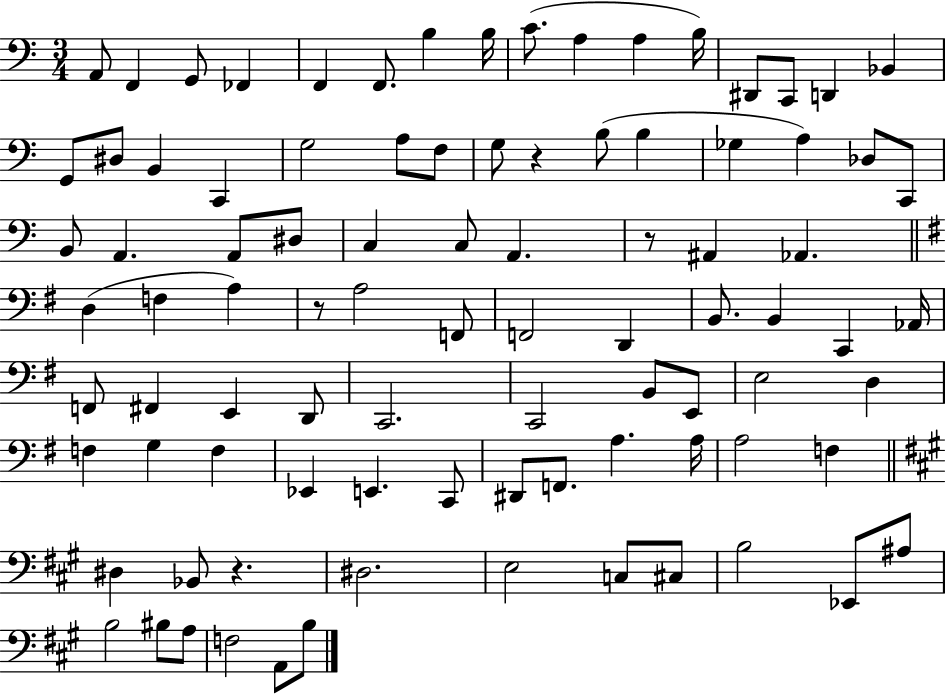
{
  \clef bass
  \numericTimeSignature
  \time 3/4
  \key c \major
  a,8 f,4 g,8 fes,4 | f,4 f,8. b4 b16 | c'8.( a4 a4 b16) | dis,8 c,8 d,4 bes,4 | \break g,8 dis8 b,4 c,4 | g2 a8 f8 | g8 r4 b8( b4 | ges4 a4) des8 c,8 | \break b,8 a,4. a,8 dis8 | c4 c8 a,4. | r8 ais,4 aes,4. | \bar "||" \break \key g \major d4( f4 a4) | r8 a2 f,8 | f,2 d,4 | b,8. b,4 c,4 aes,16 | \break f,8 fis,4 e,4 d,8 | c,2. | c,2 b,8 e,8 | e2 d4 | \break f4 g4 f4 | ees,4 e,4. c,8 | dis,8 f,8. a4. a16 | a2 f4 | \break \bar "||" \break \key a \major dis4 bes,8 r4. | dis2. | e2 c8 cis8 | b2 ees,8 ais8 | \break b2 bis8 a8 | f2 a,8 b8 | \bar "|."
}